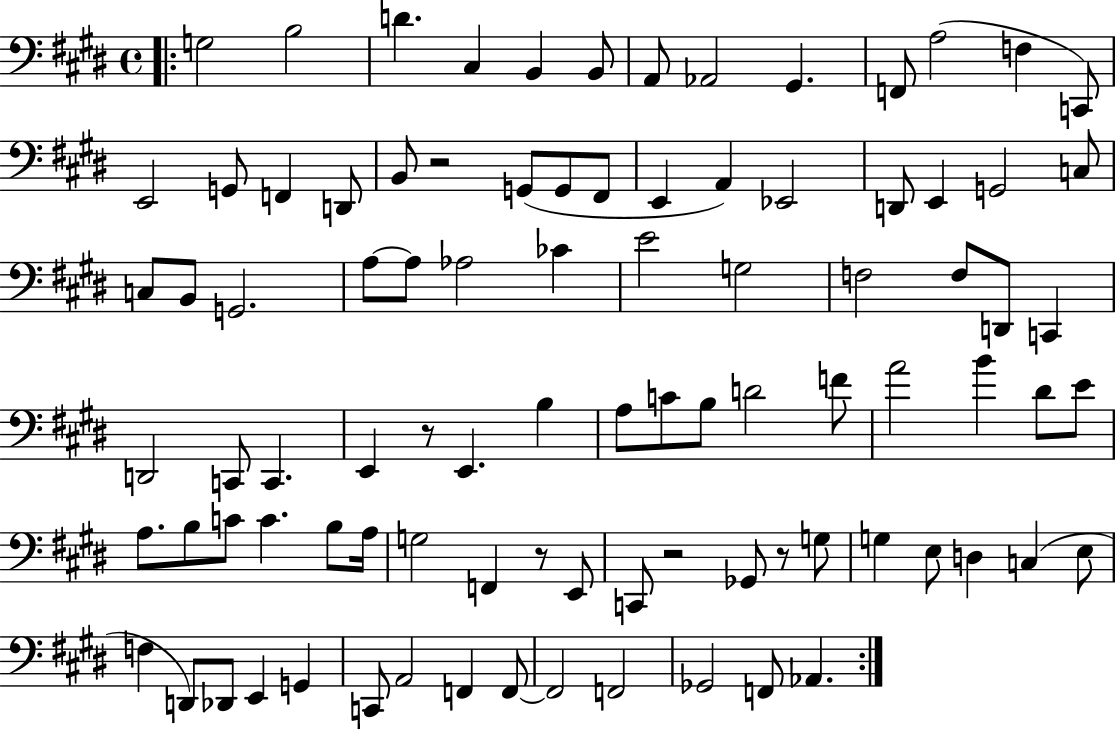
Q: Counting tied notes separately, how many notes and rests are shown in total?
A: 92